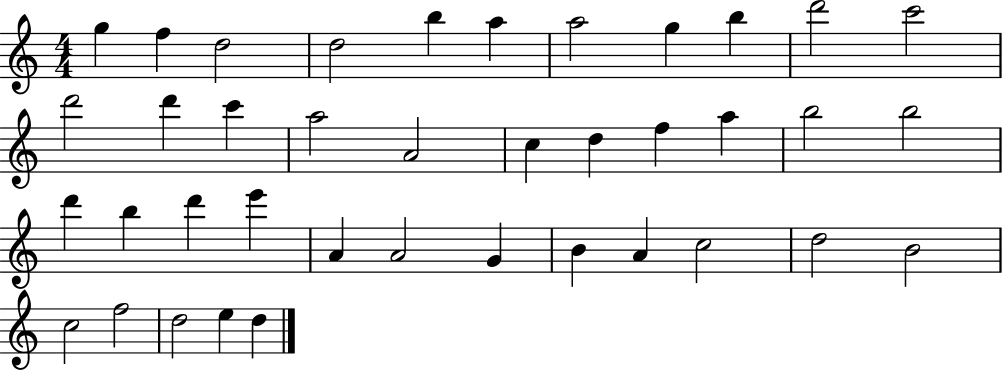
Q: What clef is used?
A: treble